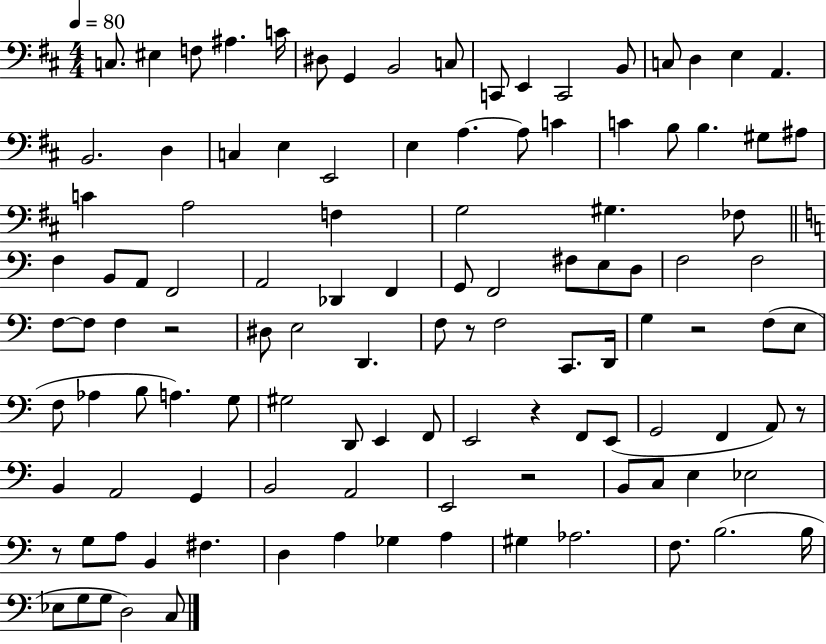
{
  \clef bass
  \numericTimeSignature
  \time 4/4
  \key d \major
  \tempo 4 = 80
  c8. eis4 f8 ais4. c'16 | dis8 g,4 b,2 c8 | c,8 e,4 c,2 b,8 | c8 d4 e4 a,4. | \break b,2. d4 | c4 e4 e,2 | e4 a4.~ a8 c'4 | c'4 b8 b4. gis8 ais8 | \break c'4 a2 f4 | g2 gis4. fes8 | \bar "||" \break \key c \major f4 b,8 a,8 f,2 | a,2 des,4 f,4 | g,8 f,2 fis8 e8 d8 | f2 f2 | \break f8~ f8 f4 r2 | dis8 e2 d,4. | f8 r8 f2 c,8. d,16 | g4 r2 f8( e8 | \break f8 aes4 b8 a4.) g8 | gis2 d,8 e,4 f,8 | e,2 r4 f,8 e,8( | g,2 f,4 a,8) r8 | \break b,4 a,2 g,4 | b,2 a,2 | e,2 r2 | b,8 c8 e4 ees2 | \break r8 g8 a8 b,4 fis4. | d4 a4 ges4 a4 | gis4 aes2. | f8. b2.( b16 | \break ees8 g8 g8 d2) c8 | \bar "|."
}